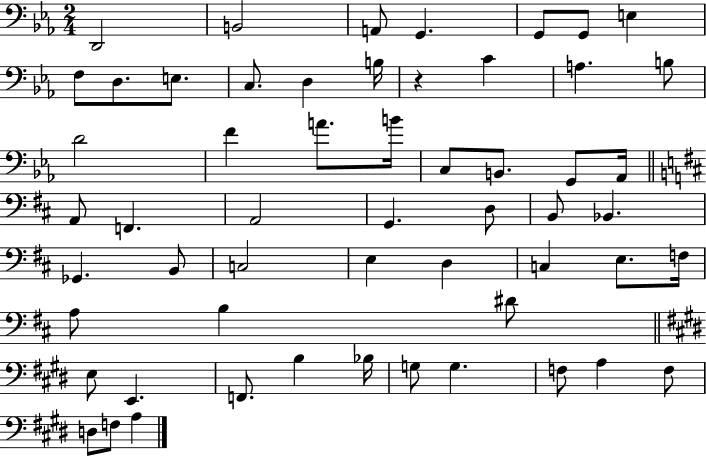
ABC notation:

X:1
T:
M:2/4
L:1/8
K:Eb clef=bass
D,,4 | =B,,4 | =A,, G,,3 | G,, G,, =E,2 |
F, D,3/2 =E,3/2 | C,3/2 D,2 =B,/2 | z2 C2 | =A,3 =B, |
D4 | F2 =A3/2 =B/2 | C, =B,,3/2 G,, A,,/2 ||
K:D clef=bass
A,, =F,,3 | A,,4 | G,,3 D, | B,, _B,,3 |
_G,,3 B,, | =C,4 | E,2 D,2 | =C,2 E,3/2 =F,/2 |
A, B,2 ^D ||
K:E clef=bass
E, E,,3 | =F,,3/2 B,2 _B,/2 | =G, =G,3 | =F, A,2 =F, |
=D, =F, A,2 |]